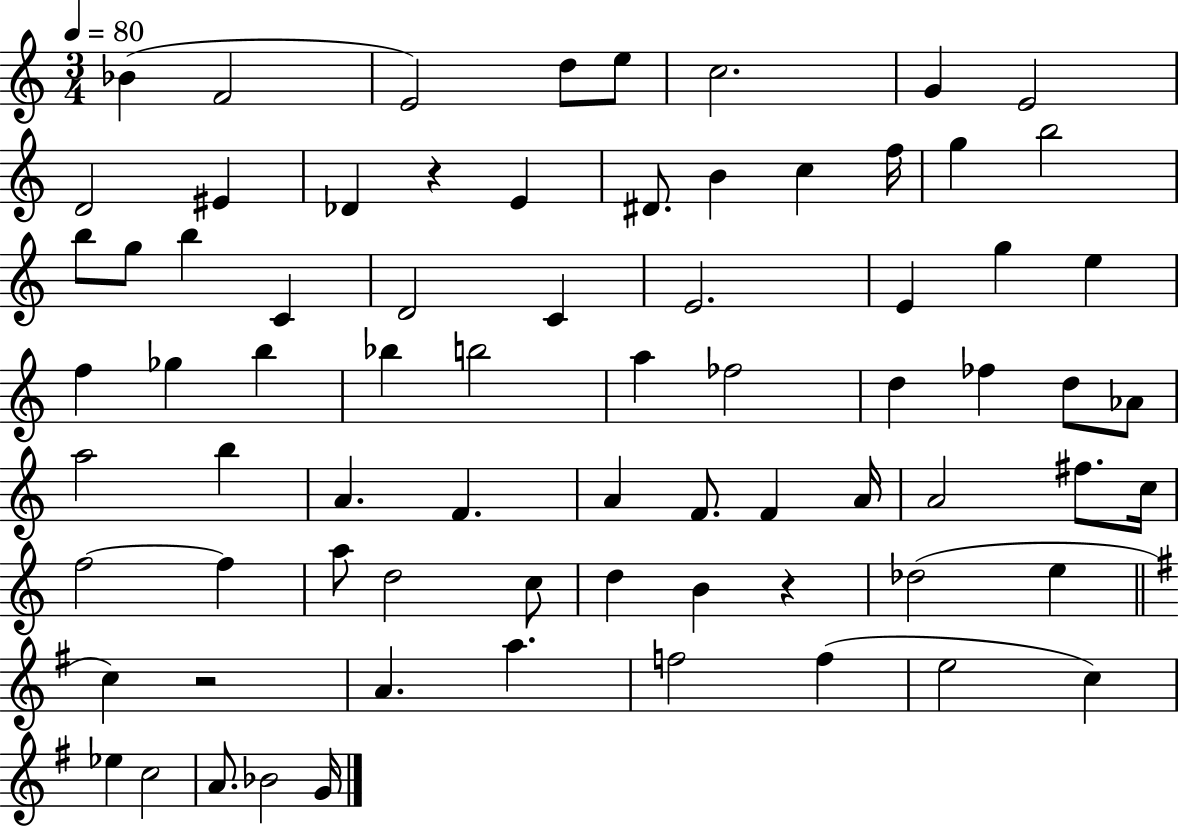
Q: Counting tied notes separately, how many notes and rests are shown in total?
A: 74